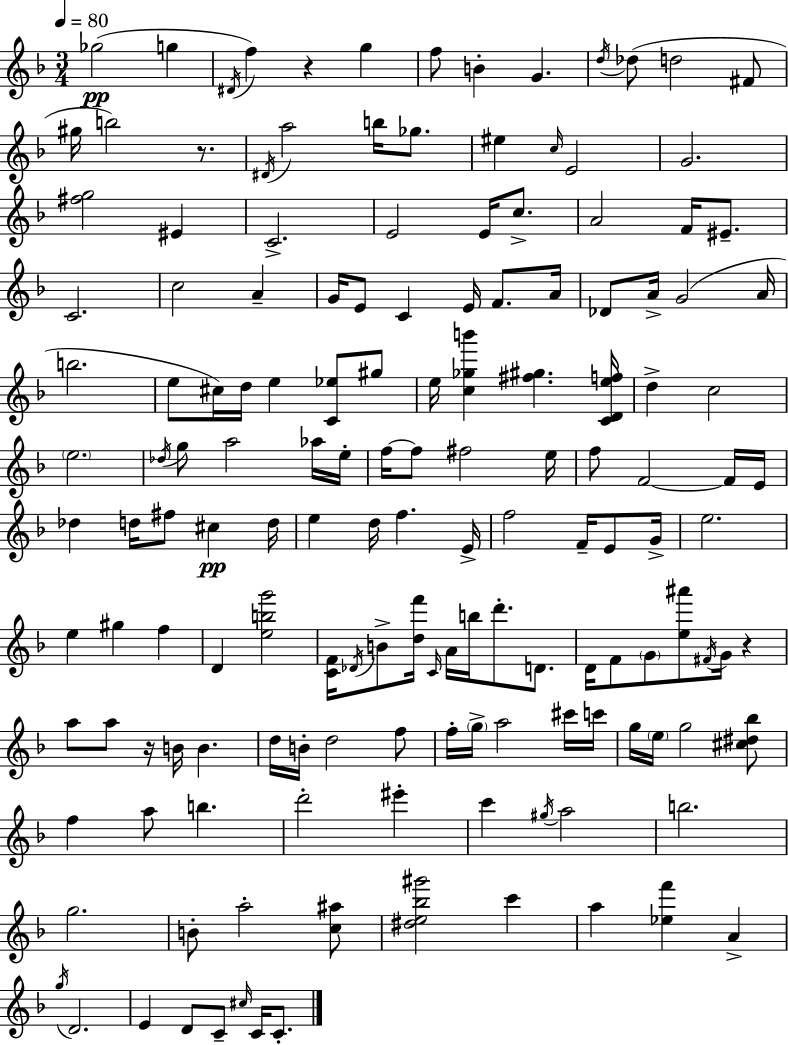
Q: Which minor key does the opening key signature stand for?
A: D minor